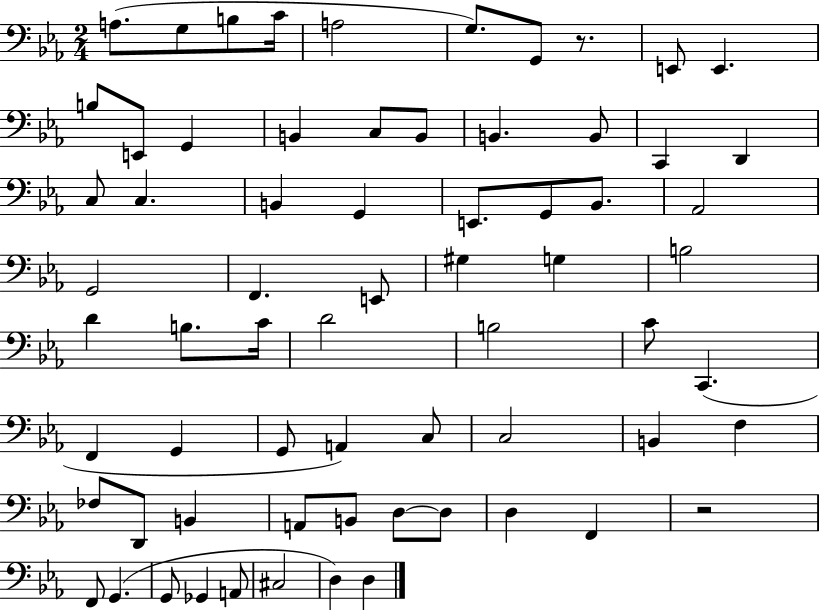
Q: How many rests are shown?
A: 2